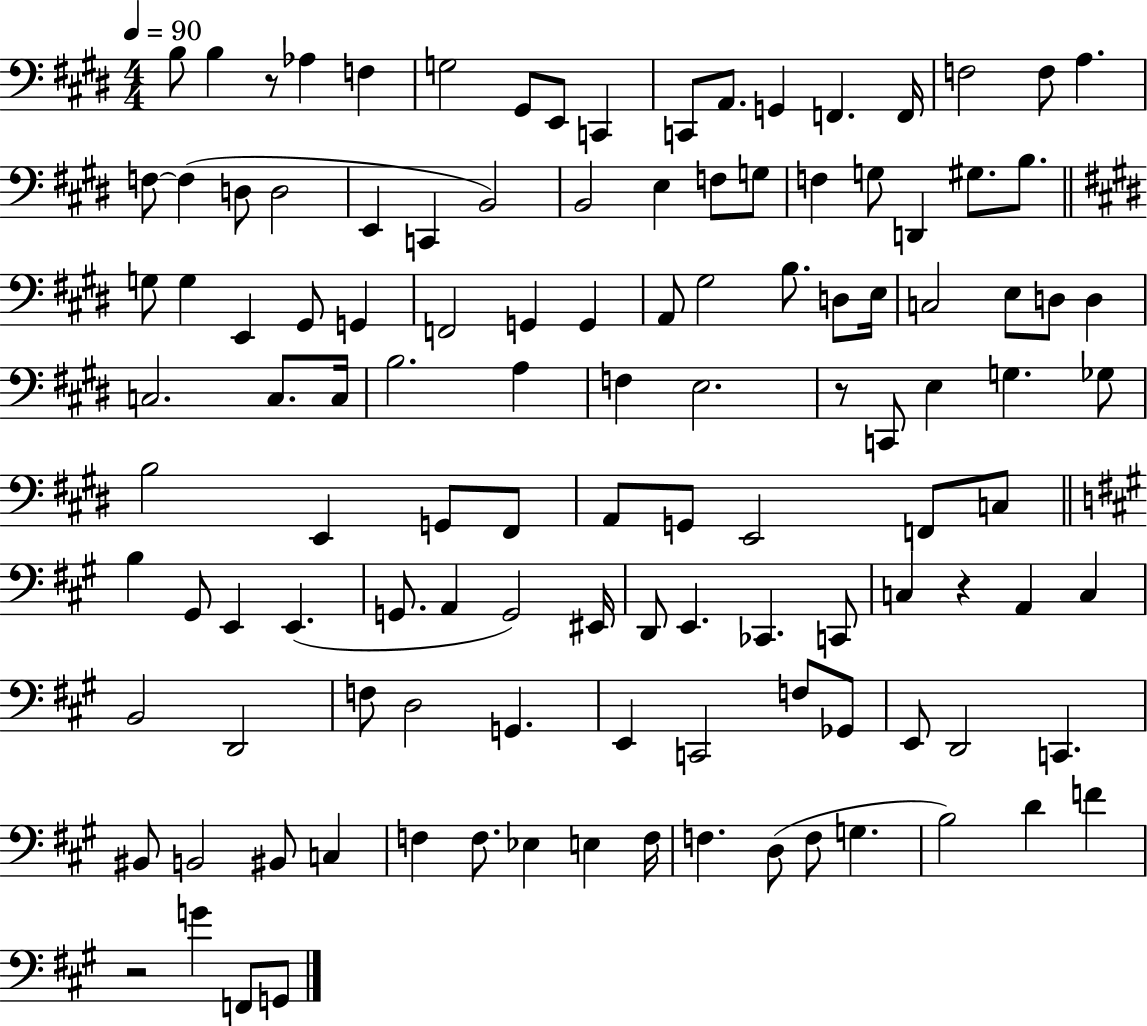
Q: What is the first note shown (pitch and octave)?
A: B3